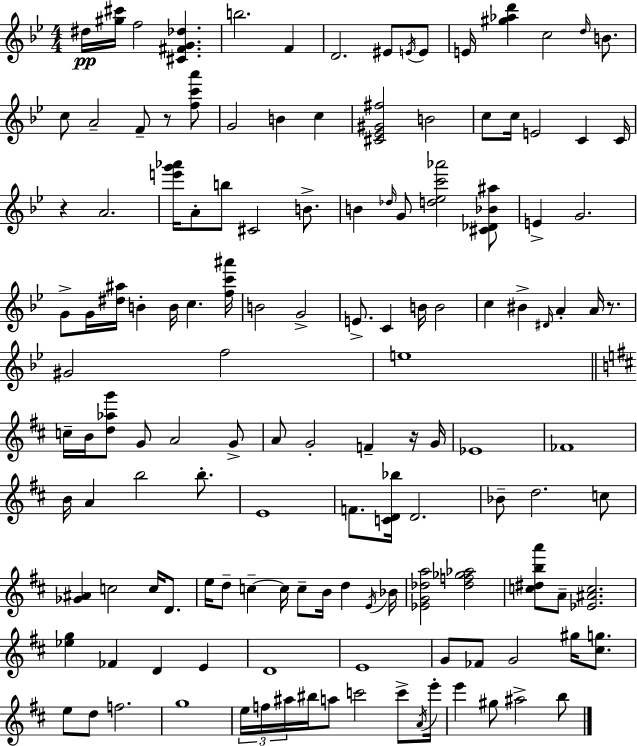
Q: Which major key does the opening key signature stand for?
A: Bb major